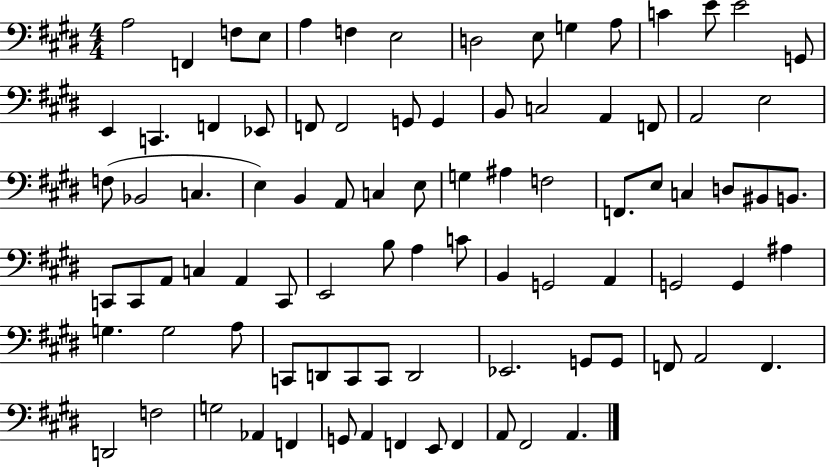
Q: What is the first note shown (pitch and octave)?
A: A3